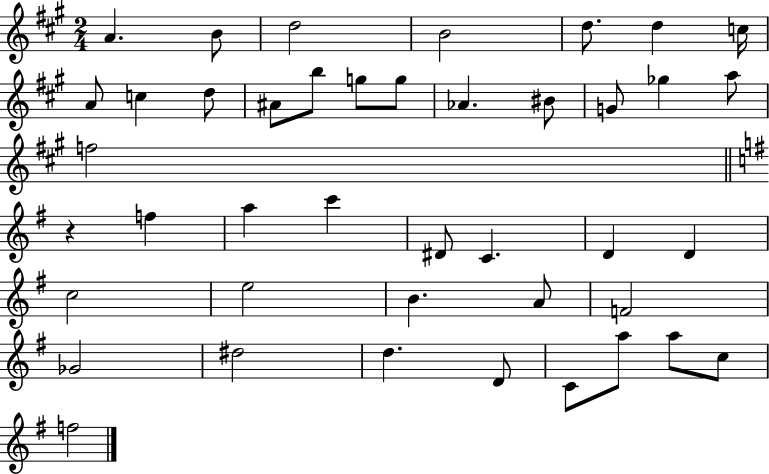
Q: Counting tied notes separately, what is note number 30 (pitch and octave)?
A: B4